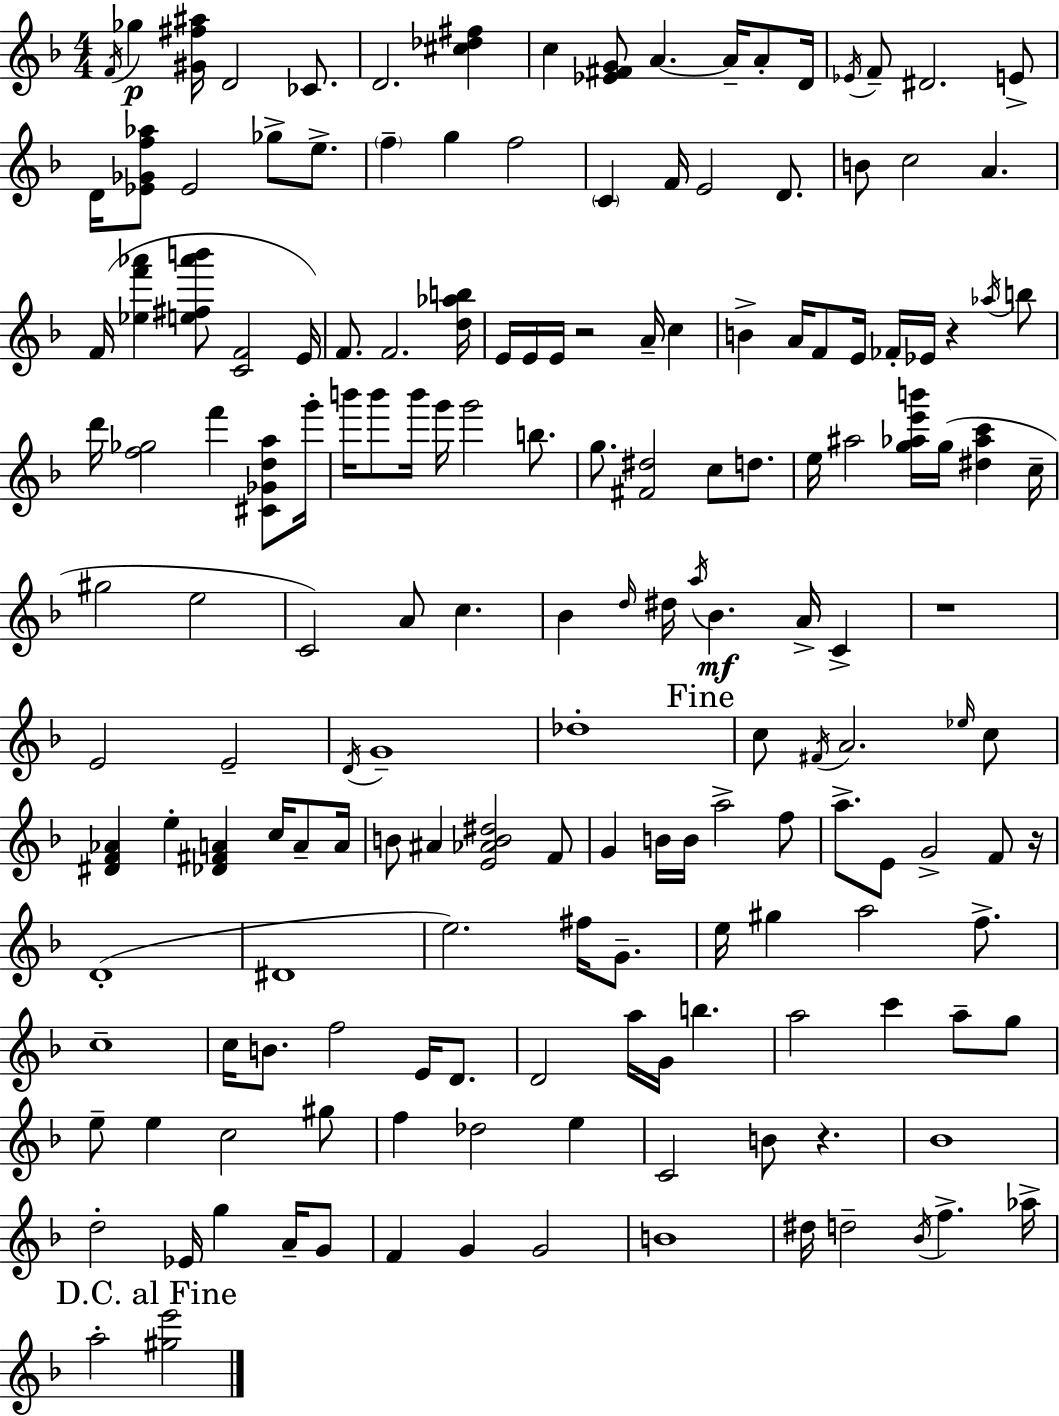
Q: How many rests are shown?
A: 5